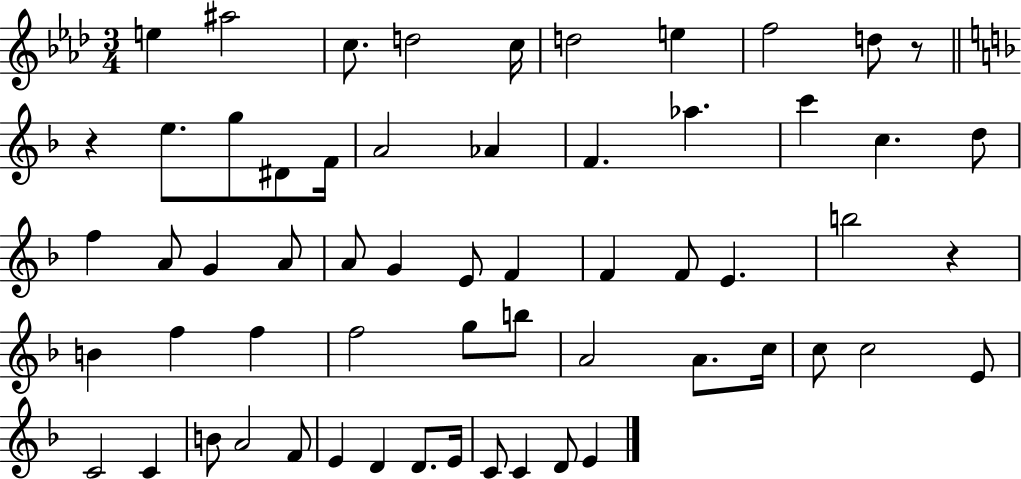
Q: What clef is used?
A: treble